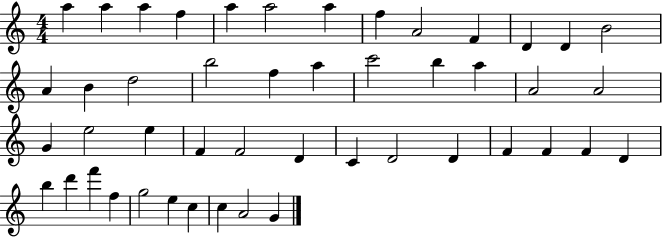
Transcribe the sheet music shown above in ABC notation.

X:1
T:
M:4/4
L:1/8
K:C
a2 a2 a2 f2 | a2 a4 a2 | f2 A4 F2 | D2 D2 B4 |
A2 B2 d4 | b4 f2 a2 | c'4 b2 a2 | A4 A4 |
G2 e4 e2 | F2 F4 D2 | C2 D4 D2 | F2 F2 F2 D2 |
b2 d'2 f'2 f2 | g4 e2 c2 | c2 A4 G2 |]